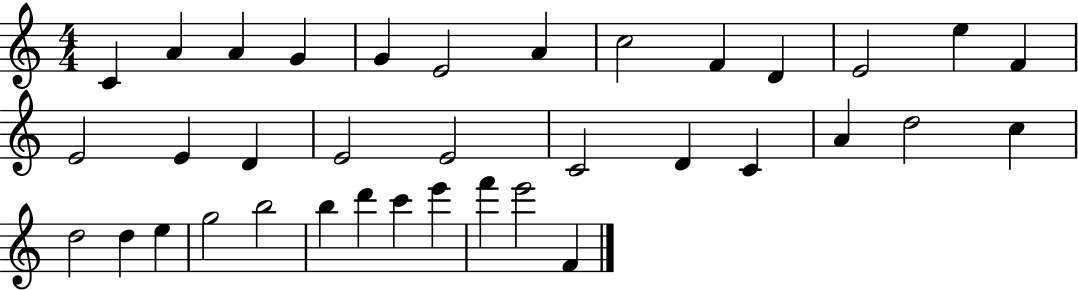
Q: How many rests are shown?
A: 0